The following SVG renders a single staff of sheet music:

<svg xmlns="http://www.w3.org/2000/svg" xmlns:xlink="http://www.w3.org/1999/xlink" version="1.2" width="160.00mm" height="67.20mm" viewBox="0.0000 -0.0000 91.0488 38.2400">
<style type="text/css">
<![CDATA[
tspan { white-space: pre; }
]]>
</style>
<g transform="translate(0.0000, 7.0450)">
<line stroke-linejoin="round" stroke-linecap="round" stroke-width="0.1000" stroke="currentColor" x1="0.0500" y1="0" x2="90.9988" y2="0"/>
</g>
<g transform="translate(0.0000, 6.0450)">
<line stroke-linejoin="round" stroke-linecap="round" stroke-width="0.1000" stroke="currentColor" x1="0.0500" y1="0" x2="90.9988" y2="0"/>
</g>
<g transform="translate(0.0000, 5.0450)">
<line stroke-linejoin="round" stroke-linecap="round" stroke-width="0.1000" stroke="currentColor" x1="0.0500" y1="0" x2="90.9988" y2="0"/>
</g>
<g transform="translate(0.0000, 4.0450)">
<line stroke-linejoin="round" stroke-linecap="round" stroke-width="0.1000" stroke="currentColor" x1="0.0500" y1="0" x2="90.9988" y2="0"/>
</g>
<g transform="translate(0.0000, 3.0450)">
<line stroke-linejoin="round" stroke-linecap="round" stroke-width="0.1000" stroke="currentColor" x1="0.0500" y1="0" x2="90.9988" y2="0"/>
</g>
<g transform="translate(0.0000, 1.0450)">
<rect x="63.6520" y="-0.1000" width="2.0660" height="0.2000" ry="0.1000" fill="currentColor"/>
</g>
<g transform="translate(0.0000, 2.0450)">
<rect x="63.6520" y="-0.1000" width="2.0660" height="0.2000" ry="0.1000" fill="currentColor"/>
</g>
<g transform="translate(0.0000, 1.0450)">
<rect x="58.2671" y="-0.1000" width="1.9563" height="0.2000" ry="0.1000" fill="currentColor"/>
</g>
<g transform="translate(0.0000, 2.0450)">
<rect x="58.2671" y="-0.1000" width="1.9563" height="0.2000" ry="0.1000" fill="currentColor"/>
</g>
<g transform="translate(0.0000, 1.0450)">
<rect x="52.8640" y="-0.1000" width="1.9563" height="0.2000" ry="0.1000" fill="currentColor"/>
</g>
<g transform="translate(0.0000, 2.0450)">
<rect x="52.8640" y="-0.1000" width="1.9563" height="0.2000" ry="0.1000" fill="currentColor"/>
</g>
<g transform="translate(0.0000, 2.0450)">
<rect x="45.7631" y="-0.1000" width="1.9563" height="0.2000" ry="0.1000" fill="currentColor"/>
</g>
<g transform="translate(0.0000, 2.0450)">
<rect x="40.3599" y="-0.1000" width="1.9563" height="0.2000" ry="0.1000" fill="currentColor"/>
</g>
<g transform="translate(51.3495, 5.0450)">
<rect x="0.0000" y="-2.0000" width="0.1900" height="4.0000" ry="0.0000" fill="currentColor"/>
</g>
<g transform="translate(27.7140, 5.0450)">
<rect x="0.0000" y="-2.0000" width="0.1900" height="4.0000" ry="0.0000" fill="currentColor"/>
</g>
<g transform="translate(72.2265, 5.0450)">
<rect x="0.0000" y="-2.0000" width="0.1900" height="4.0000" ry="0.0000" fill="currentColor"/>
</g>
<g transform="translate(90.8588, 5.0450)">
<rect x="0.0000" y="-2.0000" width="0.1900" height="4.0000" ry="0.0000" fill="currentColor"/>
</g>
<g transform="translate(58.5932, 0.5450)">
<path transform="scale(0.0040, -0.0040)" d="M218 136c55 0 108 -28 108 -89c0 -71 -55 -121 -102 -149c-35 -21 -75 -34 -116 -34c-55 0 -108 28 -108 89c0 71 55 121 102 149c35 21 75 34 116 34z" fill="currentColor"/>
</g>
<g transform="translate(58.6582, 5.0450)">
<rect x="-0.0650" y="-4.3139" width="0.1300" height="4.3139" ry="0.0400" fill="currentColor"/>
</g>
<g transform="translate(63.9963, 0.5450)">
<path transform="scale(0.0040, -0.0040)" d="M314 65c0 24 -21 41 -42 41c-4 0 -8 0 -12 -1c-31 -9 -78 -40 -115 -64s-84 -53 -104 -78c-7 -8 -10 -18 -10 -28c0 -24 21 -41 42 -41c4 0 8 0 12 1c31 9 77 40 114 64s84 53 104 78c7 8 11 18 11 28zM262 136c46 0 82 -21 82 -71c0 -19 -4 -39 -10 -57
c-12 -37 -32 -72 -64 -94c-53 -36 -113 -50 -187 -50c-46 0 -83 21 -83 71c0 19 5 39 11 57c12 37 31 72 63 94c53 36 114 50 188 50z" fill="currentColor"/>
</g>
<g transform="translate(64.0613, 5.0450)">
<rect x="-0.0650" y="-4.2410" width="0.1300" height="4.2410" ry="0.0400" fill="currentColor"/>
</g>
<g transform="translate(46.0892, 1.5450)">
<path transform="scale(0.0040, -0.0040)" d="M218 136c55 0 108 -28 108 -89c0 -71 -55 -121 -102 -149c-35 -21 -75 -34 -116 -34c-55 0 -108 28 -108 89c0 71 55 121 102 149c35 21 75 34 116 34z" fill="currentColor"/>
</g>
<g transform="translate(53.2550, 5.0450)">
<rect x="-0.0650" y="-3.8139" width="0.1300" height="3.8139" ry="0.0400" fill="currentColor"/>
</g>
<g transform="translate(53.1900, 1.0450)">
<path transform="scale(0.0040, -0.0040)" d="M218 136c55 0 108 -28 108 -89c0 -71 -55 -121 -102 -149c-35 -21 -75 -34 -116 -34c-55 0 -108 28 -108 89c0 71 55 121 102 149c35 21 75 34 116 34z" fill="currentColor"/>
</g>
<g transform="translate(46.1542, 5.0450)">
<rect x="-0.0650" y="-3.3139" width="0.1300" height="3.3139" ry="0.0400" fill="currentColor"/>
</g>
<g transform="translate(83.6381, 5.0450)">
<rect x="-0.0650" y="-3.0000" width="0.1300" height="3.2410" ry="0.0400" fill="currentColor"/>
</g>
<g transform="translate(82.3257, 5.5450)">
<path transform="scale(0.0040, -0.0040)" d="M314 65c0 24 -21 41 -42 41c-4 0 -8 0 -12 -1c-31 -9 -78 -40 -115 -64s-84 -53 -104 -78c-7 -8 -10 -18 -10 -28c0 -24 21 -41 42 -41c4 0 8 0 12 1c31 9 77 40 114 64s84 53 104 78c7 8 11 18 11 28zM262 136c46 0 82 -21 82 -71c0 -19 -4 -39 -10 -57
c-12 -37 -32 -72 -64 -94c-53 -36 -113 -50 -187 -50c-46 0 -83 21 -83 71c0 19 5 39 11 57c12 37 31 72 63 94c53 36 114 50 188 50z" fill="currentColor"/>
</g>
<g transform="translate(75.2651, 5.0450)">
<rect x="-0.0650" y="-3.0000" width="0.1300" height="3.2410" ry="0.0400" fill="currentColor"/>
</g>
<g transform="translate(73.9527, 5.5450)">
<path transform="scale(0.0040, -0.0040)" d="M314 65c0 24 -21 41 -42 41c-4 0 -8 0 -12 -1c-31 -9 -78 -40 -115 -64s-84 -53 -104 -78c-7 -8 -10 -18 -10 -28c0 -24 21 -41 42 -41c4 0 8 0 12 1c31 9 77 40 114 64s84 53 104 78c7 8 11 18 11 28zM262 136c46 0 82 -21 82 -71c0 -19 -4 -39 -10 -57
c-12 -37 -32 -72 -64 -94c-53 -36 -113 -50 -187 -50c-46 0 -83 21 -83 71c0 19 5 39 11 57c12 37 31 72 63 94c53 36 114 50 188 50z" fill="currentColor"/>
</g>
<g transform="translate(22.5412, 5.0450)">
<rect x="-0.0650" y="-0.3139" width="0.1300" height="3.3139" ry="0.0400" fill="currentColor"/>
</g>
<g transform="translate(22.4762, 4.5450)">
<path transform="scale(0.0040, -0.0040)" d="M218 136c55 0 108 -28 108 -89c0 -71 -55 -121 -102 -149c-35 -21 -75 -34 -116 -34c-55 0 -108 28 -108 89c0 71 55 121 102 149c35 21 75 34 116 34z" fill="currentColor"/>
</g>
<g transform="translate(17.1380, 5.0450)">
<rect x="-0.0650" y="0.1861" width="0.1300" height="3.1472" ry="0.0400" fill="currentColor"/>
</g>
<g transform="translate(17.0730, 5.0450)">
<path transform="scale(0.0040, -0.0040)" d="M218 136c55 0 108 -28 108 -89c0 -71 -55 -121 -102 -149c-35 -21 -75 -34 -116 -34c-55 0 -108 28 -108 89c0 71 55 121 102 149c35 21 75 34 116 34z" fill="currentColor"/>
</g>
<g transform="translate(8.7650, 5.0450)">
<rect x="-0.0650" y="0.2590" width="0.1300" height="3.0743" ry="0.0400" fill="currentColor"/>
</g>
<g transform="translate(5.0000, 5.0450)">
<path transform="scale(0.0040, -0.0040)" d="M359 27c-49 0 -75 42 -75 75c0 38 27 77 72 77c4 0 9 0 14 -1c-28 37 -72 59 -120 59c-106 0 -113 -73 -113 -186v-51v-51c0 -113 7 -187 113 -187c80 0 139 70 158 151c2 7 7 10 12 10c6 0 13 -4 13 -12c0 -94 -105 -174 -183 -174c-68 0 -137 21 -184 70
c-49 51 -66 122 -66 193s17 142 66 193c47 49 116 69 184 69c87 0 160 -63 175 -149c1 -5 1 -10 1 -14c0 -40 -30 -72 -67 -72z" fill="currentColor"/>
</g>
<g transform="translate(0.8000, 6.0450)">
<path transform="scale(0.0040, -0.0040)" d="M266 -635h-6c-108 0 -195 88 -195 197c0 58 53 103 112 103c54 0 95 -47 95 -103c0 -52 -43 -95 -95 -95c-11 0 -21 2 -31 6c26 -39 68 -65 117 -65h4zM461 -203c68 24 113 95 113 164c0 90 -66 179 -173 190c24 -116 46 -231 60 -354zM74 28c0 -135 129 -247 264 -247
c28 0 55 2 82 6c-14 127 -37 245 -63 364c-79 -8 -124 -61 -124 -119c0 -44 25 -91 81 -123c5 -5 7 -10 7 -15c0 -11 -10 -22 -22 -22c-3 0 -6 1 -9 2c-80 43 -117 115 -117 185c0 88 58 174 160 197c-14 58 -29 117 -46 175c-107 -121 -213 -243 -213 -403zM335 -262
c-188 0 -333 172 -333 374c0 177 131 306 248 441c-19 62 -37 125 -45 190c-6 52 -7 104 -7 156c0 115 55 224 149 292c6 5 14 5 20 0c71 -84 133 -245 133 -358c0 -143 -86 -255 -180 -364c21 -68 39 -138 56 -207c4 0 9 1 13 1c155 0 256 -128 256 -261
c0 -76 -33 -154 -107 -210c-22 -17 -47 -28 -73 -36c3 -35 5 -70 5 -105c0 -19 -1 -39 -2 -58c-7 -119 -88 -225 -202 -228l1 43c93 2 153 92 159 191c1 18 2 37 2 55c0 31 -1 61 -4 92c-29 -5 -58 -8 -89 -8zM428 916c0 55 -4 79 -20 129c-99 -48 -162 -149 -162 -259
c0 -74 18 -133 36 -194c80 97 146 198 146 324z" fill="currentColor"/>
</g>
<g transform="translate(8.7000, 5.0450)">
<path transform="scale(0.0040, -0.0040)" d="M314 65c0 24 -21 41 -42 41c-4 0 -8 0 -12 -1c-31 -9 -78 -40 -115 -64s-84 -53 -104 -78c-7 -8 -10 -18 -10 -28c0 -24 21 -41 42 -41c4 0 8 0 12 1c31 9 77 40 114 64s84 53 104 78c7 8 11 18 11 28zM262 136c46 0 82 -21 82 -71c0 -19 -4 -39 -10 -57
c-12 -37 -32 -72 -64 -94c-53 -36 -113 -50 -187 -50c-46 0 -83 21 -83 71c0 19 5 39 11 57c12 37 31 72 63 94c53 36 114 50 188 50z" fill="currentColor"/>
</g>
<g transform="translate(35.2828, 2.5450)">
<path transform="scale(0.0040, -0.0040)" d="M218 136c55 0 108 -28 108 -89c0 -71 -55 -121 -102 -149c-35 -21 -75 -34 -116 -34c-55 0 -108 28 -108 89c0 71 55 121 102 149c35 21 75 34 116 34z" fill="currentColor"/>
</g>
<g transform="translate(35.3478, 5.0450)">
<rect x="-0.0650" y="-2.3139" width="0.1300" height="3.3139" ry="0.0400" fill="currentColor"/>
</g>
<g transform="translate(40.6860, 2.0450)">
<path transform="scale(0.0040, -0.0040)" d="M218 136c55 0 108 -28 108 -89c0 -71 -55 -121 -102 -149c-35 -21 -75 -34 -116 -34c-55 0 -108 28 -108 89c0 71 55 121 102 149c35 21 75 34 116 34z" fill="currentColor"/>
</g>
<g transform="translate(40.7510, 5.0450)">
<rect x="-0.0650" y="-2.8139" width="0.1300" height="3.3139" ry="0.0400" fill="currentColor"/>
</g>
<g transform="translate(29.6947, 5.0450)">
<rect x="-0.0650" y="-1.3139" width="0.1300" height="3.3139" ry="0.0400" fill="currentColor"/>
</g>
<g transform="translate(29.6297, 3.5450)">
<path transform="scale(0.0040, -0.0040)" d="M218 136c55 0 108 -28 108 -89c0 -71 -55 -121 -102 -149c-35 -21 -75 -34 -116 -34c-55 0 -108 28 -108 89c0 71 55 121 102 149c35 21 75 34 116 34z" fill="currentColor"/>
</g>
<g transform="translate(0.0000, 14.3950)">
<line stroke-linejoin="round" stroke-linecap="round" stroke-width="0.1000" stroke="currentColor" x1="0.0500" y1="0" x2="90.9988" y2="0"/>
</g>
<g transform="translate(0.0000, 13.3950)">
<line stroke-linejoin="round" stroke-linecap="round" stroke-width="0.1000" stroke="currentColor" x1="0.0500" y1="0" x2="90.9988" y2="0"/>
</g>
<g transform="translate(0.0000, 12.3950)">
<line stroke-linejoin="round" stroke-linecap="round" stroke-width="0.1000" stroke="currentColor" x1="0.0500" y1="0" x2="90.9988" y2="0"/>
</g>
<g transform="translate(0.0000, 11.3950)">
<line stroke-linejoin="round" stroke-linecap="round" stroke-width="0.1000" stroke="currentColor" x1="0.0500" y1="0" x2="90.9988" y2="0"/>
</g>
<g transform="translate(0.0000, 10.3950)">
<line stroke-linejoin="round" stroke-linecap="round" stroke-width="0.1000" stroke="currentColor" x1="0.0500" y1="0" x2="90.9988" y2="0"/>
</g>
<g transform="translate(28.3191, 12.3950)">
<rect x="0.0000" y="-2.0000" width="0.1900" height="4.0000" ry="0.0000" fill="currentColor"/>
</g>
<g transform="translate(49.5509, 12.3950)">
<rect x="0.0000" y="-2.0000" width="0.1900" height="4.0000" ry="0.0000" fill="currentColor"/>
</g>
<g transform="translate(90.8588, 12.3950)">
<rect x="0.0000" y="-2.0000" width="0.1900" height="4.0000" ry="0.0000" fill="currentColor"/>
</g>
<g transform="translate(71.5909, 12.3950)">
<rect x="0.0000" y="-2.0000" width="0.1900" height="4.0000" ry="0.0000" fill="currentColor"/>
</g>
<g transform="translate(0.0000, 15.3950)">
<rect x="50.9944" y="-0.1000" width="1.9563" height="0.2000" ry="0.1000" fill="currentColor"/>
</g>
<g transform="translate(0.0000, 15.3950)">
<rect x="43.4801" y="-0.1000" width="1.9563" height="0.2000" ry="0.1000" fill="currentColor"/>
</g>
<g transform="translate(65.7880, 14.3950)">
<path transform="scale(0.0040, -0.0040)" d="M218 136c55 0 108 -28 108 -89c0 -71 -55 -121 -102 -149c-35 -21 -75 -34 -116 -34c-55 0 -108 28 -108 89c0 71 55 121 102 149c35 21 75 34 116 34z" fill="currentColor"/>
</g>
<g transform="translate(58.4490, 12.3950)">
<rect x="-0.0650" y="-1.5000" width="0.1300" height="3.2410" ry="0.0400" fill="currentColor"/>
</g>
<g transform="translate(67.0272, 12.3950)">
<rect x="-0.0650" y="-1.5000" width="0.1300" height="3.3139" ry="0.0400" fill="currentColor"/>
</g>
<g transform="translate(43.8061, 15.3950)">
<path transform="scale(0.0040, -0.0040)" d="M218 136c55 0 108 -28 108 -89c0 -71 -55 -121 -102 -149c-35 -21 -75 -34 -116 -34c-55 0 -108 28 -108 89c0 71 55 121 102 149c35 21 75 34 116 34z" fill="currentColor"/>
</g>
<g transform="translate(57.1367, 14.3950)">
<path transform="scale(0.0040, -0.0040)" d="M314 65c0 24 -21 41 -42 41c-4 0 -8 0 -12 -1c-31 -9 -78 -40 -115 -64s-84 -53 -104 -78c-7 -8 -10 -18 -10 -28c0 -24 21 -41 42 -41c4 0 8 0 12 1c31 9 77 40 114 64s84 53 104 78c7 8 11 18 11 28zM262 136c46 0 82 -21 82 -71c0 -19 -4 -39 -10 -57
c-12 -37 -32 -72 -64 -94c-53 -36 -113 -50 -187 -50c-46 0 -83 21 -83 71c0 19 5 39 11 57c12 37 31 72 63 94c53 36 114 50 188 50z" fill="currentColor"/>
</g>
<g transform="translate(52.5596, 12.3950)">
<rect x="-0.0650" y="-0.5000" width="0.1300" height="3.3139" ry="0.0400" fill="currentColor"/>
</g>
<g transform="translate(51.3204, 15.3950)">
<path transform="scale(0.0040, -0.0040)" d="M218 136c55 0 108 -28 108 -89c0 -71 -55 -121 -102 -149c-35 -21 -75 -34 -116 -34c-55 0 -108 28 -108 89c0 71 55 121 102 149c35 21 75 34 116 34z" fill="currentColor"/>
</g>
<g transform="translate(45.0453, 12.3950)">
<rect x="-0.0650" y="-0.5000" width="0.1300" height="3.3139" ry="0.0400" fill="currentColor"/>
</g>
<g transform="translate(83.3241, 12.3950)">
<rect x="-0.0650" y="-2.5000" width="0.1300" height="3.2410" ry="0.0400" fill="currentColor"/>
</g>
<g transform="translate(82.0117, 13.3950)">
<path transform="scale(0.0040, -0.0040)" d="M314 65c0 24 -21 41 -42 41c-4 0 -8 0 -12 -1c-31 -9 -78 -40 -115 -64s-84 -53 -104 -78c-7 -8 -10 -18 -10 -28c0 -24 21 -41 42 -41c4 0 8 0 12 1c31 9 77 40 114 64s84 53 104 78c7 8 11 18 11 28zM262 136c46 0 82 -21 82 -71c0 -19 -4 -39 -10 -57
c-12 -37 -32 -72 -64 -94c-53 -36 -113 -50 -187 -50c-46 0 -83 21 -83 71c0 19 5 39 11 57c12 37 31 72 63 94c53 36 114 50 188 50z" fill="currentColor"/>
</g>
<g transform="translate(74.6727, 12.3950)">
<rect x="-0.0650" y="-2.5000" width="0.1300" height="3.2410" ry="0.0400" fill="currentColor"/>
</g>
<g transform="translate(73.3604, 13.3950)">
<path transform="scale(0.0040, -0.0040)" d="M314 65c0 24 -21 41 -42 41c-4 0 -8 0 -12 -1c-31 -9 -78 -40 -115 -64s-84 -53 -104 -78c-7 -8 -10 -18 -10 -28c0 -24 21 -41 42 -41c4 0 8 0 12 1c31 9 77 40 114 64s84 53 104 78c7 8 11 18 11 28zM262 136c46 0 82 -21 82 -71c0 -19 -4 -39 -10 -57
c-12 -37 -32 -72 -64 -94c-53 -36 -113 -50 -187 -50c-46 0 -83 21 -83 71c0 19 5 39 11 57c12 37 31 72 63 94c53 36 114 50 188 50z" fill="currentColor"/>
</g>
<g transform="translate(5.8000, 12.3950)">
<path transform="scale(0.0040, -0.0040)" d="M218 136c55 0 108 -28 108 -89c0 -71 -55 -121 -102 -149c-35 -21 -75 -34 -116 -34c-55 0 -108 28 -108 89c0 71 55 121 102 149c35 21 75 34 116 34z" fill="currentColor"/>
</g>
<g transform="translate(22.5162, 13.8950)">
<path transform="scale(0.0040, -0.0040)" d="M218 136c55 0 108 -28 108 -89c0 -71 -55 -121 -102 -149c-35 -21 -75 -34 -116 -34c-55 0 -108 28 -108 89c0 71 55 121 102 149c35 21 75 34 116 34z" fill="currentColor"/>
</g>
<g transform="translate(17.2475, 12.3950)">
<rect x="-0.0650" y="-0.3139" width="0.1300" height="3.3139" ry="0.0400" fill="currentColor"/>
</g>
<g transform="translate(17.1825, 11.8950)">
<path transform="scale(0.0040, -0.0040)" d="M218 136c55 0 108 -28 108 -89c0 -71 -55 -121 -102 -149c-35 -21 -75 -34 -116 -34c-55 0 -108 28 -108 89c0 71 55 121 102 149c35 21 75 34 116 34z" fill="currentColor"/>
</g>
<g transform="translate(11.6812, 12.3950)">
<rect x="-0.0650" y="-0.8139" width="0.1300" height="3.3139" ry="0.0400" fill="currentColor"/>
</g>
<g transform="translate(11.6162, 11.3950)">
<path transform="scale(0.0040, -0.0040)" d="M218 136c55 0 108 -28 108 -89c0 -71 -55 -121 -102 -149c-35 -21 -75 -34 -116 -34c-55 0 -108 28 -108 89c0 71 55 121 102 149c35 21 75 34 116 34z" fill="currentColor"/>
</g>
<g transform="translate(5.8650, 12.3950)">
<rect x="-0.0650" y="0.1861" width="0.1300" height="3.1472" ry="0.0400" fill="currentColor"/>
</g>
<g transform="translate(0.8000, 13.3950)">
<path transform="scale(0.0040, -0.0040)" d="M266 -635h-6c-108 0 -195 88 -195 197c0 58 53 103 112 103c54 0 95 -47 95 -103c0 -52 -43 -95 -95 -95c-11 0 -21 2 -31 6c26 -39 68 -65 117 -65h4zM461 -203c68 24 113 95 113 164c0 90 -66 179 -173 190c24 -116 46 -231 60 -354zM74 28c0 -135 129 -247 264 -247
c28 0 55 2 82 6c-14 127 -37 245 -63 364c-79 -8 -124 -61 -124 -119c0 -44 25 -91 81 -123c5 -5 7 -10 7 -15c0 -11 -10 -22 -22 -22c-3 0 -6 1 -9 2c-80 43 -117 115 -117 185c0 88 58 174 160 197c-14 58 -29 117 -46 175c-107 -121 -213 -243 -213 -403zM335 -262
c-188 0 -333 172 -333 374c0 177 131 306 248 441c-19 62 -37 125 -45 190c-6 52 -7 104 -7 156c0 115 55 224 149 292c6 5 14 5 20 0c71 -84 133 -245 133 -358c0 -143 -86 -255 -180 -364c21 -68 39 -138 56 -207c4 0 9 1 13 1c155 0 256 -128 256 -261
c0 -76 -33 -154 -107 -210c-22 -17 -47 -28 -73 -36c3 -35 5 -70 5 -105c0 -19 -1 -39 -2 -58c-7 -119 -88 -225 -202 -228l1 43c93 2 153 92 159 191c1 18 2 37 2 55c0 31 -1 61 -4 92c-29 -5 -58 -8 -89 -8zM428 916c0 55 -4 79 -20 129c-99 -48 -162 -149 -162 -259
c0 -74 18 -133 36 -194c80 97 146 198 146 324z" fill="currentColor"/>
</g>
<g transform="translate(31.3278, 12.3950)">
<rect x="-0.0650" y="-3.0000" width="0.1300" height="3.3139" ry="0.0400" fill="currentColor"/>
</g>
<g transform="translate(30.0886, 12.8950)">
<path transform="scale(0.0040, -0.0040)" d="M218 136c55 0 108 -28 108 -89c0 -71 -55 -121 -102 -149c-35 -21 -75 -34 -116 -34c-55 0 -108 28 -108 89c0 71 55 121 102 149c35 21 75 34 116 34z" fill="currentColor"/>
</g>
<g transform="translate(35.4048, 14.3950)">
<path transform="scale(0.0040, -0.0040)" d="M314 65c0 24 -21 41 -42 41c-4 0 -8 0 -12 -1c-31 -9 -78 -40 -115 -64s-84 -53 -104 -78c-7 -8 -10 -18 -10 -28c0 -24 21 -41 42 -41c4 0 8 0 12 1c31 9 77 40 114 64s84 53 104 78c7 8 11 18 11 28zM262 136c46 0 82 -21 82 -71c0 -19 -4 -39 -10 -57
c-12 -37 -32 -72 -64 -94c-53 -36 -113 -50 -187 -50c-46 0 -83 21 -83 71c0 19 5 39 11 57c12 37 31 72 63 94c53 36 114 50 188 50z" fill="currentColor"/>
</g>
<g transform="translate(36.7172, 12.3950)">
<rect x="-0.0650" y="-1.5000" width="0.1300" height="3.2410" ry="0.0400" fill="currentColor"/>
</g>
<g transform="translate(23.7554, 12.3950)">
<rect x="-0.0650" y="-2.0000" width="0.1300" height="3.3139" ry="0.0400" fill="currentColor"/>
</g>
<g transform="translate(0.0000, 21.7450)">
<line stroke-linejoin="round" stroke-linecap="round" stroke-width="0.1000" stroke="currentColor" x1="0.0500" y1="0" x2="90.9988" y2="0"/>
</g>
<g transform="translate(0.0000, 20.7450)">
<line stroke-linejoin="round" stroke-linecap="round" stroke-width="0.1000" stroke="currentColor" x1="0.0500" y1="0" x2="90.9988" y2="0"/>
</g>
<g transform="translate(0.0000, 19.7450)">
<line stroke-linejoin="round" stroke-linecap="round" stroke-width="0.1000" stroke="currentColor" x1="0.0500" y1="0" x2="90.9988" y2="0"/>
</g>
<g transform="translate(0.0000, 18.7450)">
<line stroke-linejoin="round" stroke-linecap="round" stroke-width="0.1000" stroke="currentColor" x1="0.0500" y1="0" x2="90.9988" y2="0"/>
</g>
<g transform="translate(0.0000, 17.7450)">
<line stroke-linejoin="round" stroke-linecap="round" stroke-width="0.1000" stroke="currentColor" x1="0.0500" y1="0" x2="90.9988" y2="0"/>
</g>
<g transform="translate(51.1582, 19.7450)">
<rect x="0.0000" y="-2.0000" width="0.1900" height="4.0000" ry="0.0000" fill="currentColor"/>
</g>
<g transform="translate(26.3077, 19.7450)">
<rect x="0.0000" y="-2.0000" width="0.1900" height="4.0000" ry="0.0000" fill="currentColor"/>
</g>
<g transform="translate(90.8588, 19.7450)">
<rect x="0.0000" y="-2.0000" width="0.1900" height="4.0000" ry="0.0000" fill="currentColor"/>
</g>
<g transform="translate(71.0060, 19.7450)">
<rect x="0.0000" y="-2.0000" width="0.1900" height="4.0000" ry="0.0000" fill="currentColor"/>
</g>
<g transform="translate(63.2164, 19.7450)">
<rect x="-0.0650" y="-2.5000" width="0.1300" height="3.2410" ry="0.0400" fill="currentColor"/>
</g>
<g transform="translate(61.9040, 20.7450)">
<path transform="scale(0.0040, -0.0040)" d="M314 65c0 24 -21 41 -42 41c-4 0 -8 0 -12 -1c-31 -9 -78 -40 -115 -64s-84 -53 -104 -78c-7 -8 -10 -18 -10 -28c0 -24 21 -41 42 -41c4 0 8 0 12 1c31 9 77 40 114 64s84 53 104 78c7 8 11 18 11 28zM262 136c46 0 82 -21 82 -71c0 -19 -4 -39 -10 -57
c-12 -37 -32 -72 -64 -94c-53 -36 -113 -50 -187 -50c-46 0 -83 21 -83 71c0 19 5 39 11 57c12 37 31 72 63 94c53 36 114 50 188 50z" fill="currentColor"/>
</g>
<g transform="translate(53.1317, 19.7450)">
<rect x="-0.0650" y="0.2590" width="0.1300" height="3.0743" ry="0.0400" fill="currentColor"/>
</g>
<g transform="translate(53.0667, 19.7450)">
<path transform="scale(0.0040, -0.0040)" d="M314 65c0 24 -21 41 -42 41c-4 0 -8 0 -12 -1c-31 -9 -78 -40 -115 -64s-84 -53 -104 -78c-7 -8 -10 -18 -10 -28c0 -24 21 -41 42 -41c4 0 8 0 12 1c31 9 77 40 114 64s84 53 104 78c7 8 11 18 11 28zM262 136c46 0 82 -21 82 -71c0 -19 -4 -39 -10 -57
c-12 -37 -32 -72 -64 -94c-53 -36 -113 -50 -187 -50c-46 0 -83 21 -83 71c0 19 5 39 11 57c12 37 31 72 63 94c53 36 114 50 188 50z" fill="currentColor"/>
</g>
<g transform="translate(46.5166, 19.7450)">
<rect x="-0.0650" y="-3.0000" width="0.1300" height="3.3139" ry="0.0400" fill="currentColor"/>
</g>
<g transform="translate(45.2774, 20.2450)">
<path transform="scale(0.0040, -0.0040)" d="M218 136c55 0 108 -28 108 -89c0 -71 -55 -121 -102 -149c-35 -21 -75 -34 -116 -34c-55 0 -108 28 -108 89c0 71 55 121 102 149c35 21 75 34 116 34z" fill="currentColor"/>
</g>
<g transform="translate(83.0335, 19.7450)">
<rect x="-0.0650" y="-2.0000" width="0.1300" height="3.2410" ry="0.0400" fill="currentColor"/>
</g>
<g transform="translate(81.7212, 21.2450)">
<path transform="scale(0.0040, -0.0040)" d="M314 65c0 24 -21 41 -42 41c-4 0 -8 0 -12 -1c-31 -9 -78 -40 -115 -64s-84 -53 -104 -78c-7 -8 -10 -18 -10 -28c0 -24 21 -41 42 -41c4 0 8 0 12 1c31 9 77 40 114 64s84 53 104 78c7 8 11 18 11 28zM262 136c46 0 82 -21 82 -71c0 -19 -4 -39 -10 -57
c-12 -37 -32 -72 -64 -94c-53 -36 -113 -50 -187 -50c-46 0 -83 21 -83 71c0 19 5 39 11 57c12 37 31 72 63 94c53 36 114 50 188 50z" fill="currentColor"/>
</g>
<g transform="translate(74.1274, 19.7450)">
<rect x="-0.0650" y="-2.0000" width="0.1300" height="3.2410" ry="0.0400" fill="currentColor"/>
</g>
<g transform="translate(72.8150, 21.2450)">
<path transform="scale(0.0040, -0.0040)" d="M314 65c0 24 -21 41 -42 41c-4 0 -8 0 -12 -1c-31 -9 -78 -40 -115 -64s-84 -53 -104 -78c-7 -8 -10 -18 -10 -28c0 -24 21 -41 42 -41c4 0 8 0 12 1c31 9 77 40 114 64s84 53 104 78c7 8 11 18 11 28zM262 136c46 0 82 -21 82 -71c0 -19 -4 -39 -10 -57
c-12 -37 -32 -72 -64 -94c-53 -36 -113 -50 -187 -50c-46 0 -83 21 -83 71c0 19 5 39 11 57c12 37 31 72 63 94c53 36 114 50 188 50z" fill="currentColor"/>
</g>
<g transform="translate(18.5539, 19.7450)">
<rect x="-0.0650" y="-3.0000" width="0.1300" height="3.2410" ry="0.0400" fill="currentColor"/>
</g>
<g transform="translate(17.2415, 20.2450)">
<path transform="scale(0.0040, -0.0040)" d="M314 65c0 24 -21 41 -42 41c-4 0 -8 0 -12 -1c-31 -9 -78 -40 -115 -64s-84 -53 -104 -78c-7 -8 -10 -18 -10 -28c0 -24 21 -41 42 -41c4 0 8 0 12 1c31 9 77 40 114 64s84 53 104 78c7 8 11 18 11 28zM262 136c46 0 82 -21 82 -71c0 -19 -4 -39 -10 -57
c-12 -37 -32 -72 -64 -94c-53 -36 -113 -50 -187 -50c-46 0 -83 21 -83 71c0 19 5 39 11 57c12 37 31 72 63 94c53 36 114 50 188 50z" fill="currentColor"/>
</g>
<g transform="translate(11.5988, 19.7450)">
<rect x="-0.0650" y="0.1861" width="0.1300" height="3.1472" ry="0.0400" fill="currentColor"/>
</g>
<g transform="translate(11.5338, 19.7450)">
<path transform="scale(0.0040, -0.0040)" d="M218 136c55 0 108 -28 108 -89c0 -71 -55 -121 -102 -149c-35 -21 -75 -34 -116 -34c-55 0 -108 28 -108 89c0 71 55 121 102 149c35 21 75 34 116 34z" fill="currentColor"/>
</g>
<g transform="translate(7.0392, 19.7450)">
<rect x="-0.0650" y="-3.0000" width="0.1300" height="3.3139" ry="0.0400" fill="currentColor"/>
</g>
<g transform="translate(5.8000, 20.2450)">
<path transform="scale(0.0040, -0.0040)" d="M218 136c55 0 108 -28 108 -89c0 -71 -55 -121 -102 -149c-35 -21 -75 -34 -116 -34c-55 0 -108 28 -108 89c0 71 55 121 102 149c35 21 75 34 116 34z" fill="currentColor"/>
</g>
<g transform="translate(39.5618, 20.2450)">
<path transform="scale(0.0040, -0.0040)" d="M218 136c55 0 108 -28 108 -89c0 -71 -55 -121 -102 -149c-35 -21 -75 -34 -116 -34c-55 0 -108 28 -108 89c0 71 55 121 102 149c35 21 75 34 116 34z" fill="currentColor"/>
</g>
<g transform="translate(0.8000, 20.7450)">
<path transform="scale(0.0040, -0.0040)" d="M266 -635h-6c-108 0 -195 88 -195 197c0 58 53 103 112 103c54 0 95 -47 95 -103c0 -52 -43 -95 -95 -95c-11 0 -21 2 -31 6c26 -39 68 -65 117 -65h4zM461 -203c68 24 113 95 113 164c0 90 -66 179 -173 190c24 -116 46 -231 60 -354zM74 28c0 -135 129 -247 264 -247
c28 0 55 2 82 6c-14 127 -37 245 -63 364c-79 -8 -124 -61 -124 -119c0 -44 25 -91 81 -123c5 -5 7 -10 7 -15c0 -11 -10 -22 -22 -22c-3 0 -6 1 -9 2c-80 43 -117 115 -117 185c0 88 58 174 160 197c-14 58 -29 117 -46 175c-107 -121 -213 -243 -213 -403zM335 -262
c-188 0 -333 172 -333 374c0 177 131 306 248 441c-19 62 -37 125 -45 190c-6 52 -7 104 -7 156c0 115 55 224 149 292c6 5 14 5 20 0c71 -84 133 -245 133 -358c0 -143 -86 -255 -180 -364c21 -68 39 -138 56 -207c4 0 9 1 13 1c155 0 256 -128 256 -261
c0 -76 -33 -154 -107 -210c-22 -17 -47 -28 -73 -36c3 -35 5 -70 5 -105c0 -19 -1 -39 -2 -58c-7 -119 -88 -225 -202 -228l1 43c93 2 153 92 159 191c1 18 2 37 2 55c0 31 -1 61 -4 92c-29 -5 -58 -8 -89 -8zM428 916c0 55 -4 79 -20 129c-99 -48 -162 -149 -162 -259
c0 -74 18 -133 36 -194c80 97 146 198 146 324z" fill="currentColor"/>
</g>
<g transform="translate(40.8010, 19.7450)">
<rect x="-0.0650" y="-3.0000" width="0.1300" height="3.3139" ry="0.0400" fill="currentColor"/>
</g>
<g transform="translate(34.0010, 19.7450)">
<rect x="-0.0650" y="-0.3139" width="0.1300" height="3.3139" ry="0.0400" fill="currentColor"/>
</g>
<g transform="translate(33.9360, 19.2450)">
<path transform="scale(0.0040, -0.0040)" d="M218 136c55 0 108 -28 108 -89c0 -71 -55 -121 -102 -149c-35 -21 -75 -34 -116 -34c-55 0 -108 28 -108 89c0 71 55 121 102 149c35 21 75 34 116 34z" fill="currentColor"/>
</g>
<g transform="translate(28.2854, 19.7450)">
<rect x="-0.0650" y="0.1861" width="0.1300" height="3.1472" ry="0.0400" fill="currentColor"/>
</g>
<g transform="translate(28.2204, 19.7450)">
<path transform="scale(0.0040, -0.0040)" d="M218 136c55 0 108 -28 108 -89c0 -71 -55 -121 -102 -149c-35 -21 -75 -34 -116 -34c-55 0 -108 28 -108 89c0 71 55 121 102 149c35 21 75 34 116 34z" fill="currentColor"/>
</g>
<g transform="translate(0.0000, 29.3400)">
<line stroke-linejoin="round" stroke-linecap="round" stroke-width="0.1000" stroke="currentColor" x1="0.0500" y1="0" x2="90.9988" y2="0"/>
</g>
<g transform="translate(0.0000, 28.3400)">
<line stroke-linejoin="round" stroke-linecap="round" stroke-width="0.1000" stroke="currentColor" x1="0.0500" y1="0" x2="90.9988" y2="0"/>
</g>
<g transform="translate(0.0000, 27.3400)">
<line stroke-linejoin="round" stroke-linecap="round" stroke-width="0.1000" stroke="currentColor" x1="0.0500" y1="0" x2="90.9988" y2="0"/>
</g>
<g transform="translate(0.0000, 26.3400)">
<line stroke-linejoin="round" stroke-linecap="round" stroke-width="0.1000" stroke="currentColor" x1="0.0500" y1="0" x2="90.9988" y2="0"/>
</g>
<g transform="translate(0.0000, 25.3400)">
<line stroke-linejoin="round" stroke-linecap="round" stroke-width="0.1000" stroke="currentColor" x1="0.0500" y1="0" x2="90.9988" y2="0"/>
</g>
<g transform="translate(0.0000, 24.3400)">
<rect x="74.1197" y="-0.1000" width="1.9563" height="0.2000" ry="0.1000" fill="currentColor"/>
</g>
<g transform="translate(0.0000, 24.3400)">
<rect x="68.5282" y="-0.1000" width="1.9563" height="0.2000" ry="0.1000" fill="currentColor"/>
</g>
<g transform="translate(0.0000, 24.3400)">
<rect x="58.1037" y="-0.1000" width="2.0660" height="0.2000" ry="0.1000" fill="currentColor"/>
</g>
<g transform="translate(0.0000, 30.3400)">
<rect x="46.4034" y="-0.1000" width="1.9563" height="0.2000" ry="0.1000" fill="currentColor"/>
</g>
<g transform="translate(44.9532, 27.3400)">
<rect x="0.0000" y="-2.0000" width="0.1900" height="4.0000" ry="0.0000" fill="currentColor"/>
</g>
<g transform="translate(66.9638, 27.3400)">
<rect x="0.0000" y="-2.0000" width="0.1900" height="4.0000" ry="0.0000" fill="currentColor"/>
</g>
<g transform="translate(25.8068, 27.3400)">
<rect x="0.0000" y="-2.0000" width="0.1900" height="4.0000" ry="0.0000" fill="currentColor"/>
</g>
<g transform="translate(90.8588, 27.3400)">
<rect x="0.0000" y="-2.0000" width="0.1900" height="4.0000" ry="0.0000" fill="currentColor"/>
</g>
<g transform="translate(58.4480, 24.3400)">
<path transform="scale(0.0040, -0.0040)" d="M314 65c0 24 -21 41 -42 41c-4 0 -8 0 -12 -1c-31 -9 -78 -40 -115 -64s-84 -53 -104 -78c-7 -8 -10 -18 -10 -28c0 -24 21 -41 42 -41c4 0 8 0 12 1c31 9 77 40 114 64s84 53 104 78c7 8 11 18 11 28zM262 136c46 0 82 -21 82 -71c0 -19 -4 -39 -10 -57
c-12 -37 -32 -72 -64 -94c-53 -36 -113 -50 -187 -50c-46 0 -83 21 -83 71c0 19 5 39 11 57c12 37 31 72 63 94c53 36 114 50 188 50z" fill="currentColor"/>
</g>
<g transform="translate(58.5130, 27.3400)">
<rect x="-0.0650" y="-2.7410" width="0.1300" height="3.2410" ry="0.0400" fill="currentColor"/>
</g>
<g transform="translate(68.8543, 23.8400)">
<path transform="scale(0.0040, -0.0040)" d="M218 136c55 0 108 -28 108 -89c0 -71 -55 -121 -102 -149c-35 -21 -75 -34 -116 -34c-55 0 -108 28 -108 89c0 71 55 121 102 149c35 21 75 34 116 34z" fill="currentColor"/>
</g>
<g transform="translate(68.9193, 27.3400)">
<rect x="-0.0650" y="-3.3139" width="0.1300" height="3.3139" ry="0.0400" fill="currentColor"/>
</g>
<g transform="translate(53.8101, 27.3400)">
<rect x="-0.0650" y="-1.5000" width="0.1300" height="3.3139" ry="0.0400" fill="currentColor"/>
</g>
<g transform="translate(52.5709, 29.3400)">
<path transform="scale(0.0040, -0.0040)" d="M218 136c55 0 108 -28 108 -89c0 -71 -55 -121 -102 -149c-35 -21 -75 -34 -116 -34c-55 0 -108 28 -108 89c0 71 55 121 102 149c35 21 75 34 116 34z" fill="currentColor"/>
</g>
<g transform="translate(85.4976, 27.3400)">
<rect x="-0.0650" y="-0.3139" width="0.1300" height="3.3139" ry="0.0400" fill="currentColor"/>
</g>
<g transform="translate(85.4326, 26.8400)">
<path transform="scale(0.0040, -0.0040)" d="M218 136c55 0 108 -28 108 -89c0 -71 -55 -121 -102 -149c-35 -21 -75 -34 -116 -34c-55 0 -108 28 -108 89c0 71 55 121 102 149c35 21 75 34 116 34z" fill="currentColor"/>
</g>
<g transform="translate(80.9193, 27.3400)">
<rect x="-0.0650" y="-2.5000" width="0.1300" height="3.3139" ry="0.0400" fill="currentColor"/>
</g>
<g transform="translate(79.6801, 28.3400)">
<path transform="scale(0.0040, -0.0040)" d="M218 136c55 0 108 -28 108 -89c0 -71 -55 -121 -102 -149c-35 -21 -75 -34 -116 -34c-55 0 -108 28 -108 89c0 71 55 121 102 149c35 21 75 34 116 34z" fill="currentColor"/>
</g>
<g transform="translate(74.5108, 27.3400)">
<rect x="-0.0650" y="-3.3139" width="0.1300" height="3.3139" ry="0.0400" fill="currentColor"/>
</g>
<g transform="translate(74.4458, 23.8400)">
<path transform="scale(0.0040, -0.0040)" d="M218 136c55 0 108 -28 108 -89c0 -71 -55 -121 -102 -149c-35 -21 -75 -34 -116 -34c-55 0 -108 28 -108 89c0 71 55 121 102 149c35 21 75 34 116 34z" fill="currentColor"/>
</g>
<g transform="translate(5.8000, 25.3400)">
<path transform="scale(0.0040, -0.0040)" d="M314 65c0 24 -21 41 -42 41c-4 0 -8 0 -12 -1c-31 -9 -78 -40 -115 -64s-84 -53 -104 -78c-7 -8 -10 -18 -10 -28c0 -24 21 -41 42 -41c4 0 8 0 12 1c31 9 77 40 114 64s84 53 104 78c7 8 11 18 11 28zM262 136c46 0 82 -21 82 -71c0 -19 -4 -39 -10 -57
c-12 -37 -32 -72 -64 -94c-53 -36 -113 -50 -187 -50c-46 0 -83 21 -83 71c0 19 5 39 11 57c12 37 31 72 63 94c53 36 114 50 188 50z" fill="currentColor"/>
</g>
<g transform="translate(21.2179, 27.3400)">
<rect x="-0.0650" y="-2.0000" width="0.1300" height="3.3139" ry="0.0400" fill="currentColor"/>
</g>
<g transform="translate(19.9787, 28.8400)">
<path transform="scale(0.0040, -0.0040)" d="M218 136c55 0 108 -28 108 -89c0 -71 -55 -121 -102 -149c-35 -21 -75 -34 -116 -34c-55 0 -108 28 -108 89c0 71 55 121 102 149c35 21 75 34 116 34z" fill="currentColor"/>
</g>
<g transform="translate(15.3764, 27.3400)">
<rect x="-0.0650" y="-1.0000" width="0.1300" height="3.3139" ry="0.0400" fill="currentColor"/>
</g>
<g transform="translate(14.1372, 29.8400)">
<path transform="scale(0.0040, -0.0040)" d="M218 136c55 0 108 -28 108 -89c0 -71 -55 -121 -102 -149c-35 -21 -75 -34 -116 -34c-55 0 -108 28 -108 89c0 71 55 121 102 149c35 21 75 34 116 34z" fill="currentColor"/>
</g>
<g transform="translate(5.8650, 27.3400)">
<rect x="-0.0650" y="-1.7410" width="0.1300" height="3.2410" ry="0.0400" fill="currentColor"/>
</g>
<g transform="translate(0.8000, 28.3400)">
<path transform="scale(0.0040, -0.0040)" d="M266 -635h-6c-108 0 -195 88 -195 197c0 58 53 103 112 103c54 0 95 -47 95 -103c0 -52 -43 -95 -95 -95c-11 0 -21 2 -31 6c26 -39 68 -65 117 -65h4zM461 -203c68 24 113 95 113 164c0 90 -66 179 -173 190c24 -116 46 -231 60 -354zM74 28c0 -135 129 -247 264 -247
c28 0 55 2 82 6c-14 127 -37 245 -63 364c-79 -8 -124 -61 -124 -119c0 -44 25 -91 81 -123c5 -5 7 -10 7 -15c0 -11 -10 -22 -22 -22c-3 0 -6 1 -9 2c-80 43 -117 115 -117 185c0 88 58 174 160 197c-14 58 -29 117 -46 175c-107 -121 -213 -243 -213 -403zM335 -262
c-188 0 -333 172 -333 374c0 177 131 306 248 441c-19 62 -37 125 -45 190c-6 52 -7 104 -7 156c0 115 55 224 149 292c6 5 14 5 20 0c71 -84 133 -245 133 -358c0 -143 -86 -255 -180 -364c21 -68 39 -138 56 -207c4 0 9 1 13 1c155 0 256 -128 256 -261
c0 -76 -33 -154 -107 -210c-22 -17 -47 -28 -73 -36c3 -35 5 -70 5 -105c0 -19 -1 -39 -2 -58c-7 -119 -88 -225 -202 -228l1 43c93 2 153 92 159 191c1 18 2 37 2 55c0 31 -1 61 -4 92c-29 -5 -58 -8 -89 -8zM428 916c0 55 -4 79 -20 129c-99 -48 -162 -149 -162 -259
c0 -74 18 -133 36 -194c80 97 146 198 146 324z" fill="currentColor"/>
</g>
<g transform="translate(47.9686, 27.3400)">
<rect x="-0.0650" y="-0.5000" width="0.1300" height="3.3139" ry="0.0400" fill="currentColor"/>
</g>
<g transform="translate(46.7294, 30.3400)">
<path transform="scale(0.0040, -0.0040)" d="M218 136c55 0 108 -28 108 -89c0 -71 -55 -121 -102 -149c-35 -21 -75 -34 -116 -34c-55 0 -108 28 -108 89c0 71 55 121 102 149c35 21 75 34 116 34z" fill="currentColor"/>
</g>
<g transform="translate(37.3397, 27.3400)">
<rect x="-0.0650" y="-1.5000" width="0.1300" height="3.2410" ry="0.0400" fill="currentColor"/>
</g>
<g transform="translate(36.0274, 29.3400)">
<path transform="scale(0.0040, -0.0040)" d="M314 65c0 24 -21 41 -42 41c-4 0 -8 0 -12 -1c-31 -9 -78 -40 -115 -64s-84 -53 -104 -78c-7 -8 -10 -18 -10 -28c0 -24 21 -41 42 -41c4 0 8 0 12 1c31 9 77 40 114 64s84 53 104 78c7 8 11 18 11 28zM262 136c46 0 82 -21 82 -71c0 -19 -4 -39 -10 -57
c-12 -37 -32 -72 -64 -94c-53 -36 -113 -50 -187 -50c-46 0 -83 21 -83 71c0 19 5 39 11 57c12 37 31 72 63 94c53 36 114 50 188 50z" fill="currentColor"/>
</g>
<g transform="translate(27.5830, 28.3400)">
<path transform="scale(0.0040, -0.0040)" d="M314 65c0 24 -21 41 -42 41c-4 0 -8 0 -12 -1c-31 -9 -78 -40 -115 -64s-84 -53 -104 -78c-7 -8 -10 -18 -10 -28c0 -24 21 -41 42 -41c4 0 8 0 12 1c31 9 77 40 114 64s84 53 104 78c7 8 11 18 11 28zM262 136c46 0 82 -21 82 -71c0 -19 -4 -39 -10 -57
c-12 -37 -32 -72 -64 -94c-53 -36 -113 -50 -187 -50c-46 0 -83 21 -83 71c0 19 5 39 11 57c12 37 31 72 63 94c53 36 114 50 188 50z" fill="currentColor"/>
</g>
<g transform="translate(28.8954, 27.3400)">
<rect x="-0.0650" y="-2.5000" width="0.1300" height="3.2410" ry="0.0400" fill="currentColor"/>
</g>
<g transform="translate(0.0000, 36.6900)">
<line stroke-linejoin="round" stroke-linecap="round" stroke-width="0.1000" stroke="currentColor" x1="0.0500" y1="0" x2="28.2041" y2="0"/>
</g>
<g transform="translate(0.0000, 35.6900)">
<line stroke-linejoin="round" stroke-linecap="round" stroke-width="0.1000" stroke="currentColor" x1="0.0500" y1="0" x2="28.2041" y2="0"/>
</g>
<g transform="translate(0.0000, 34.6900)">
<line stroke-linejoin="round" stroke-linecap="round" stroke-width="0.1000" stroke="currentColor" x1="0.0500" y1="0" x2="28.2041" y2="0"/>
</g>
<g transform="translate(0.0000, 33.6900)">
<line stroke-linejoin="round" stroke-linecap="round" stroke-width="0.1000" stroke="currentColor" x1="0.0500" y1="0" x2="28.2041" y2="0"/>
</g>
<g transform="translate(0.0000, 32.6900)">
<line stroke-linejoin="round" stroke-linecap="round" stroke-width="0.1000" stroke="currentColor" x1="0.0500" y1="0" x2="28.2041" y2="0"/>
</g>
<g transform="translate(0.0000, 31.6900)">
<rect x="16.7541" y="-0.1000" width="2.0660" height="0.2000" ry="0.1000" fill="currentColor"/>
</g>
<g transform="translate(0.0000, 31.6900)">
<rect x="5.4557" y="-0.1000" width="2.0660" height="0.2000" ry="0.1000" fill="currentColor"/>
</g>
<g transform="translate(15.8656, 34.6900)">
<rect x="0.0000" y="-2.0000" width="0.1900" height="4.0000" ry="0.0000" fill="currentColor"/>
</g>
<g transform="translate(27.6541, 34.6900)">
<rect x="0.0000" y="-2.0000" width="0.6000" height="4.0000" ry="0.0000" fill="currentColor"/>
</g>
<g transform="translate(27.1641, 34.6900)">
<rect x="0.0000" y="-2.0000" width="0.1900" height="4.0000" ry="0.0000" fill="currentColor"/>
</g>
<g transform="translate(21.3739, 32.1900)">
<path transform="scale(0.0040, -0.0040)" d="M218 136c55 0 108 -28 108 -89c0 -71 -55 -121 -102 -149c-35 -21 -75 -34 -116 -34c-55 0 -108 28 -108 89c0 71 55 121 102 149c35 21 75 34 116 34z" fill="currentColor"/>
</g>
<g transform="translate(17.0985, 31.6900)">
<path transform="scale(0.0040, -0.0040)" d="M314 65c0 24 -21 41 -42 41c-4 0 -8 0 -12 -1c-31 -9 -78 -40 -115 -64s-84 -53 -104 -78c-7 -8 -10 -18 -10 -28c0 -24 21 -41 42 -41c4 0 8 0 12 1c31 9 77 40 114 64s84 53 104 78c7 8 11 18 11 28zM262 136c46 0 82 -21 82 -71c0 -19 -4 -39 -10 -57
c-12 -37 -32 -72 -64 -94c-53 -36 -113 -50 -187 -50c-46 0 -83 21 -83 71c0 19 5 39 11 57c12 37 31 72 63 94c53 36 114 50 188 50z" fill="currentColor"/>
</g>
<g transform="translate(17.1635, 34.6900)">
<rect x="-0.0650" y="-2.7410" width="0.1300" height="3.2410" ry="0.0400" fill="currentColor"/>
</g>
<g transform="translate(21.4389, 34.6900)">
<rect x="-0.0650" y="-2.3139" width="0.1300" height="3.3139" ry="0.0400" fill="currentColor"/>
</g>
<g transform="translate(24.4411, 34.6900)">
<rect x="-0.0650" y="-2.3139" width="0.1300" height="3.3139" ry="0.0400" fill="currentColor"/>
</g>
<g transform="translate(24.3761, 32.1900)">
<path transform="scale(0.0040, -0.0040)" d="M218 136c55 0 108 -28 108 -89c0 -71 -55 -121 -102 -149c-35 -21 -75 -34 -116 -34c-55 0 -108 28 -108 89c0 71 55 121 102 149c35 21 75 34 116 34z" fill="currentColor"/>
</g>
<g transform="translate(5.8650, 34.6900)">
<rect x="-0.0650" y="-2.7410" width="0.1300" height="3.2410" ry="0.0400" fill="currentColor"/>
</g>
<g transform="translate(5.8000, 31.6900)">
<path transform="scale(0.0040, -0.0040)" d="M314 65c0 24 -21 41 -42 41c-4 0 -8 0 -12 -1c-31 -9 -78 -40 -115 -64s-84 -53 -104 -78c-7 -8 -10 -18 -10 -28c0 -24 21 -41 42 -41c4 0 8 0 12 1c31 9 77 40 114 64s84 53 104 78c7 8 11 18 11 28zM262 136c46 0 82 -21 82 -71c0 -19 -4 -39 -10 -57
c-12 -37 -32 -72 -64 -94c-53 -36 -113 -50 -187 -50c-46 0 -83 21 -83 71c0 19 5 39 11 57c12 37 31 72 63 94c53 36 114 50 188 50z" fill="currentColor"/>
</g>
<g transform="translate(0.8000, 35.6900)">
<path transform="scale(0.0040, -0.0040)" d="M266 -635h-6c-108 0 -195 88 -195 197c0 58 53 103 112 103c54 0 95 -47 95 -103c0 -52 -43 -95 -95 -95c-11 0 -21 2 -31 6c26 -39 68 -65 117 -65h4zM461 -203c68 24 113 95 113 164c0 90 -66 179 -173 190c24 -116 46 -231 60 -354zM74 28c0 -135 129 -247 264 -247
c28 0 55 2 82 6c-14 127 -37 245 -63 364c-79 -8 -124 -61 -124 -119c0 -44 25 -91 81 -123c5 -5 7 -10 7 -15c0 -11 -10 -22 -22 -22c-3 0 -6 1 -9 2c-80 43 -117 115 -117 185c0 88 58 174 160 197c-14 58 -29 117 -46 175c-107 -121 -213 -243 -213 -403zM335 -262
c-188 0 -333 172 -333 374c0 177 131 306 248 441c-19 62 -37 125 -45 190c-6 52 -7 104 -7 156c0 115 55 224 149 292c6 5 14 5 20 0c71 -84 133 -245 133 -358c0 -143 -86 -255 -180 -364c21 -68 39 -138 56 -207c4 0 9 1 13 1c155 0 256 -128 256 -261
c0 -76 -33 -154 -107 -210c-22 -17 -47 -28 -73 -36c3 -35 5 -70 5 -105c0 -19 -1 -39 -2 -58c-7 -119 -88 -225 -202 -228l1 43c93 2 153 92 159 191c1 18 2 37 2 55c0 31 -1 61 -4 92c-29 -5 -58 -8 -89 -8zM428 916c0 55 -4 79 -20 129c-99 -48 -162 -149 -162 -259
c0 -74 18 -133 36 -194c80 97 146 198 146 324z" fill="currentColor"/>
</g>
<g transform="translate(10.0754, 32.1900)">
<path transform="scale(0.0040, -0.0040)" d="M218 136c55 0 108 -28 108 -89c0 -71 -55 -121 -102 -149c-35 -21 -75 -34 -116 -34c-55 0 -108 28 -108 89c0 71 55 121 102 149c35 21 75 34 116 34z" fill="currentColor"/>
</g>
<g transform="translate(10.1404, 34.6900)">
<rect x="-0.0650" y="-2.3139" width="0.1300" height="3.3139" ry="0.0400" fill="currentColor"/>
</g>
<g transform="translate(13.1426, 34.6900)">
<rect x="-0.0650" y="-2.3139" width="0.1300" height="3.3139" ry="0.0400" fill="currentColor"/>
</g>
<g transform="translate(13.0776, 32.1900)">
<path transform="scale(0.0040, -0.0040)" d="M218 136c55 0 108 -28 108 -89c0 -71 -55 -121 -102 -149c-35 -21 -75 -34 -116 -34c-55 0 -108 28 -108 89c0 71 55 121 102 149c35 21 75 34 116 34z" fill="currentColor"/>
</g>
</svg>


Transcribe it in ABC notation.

X:1
T:
M:C
L:1/8
K:C
B4 B2 c2 | e2 g2 a2 b2 | c'2 d'2 d'4 | A4 A4 |
B2 d2 c2 F2 | A2 E4 C2 | C2 E4 E2 | G4 G4 |
A2 B2 A4 | B2 c2 A2 A2 | B4 G4 | F4 F4 |
f4 D2 F2 | G4 E4 | C2 E2 a4 | b2 b2 G2 c2 |
a4 g2 g2 | a4 g2 g2 |]